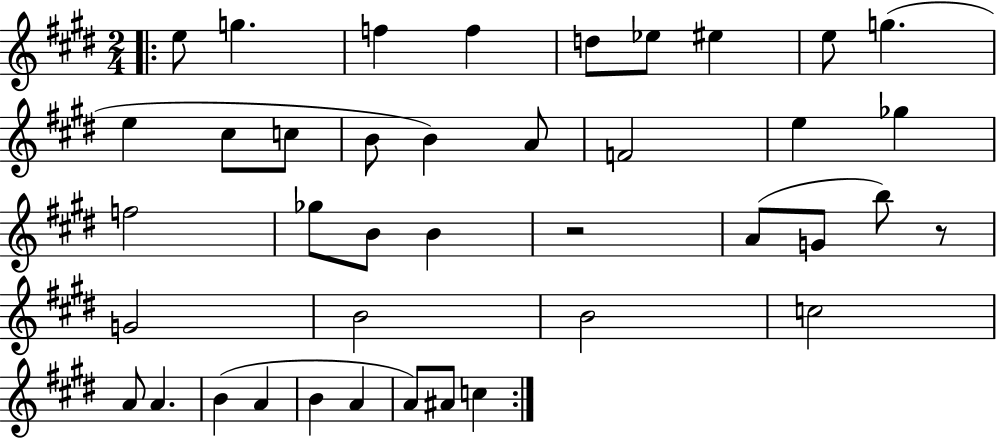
E5/e G5/q. F5/q F5/q D5/e Eb5/e E#5/q E5/e G5/q. E5/q C#5/e C5/e B4/e B4/q A4/e F4/h E5/q Gb5/q F5/h Gb5/e B4/e B4/q R/h A4/e G4/e B5/e R/e G4/h B4/h B4/h C5/h A4/e A4/q. B4/q A4/q B4/q A4/q A4/e A#4/e C5/q